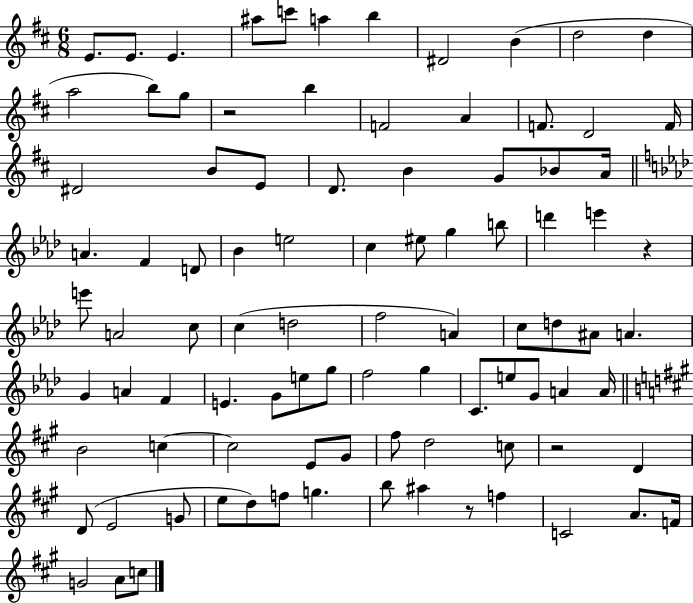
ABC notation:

X:1
T:
M:6/8
L:1/8
K:D
E3/2 E3/2 E3 | ^a =c' =a2 b2 | ^D4 (B2 | d4 d2 |
a4 b) g | z4 b2 | =F4 A2 | =F3/2 D4 =F/2 |
^D4 B E | D3/2 B2 G _B A/2 ||
K:Fm
=A3 F2 =D | B2 =e4 | c2 ^e g2 =b | =d'2 =e'2 z2 |
=e' =A4 c | (c2 =d4 | f4 =A2) | c =d ^A =A3 |
G2 =A2 F2 | =E3 G =e g | f4 g2 | C3/2 =e G =A2 =A/2 ||
K:A
B4 =c2- | =c4 E G | f d4 =c | z4 D2 |
(D E4 =G | e d) =f =g3 | b ^a2 z =f2 | =C4 A3/2 =F/2 |
=G4 A =c |]